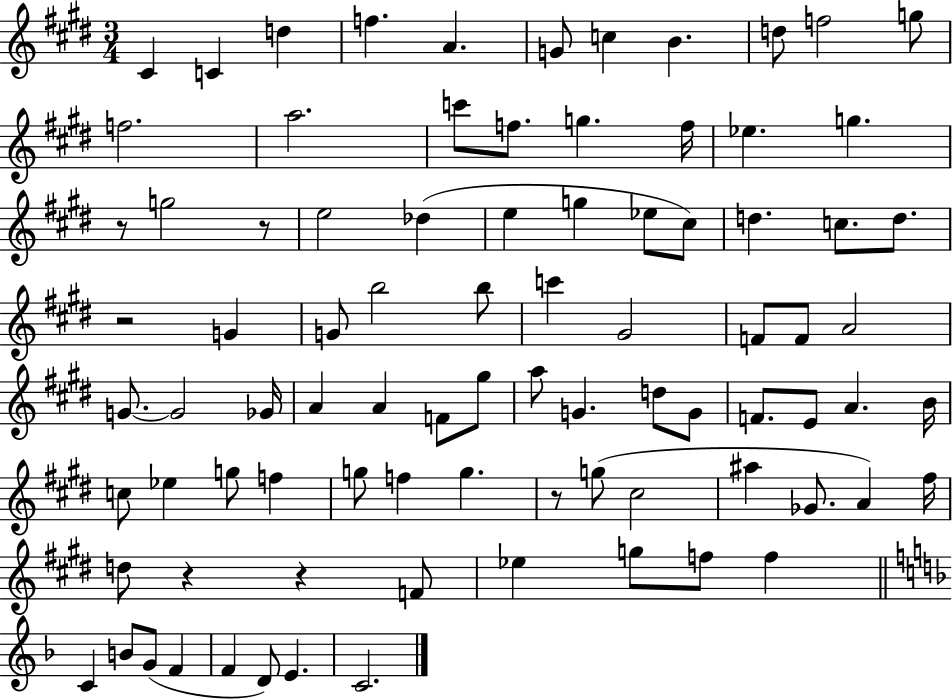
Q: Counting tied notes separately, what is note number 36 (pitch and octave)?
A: F4